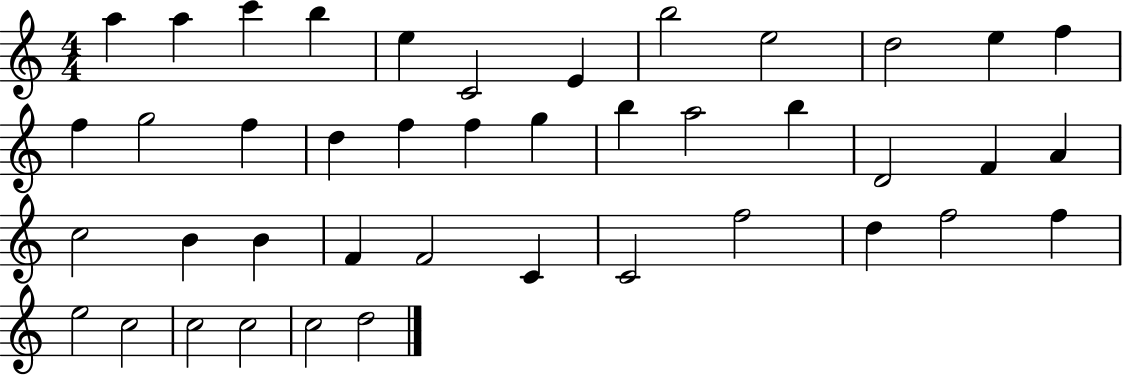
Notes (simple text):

A5/q A5/q C6/q B5/q E5/q C4/h E4/q B5/h E5/h D5/h E5/q F5/q F5/q G5/h F5/q D5/q F5/q F5/q G5/q B5/q A5/h B5/q D4/h F4/q A4/q C5/h B4/q B4/q F4/q F4/h C4/q C4/h F5/h D5/q F5/h F5/q E5/h C5/h C5/h C5/h C5/h D5/h